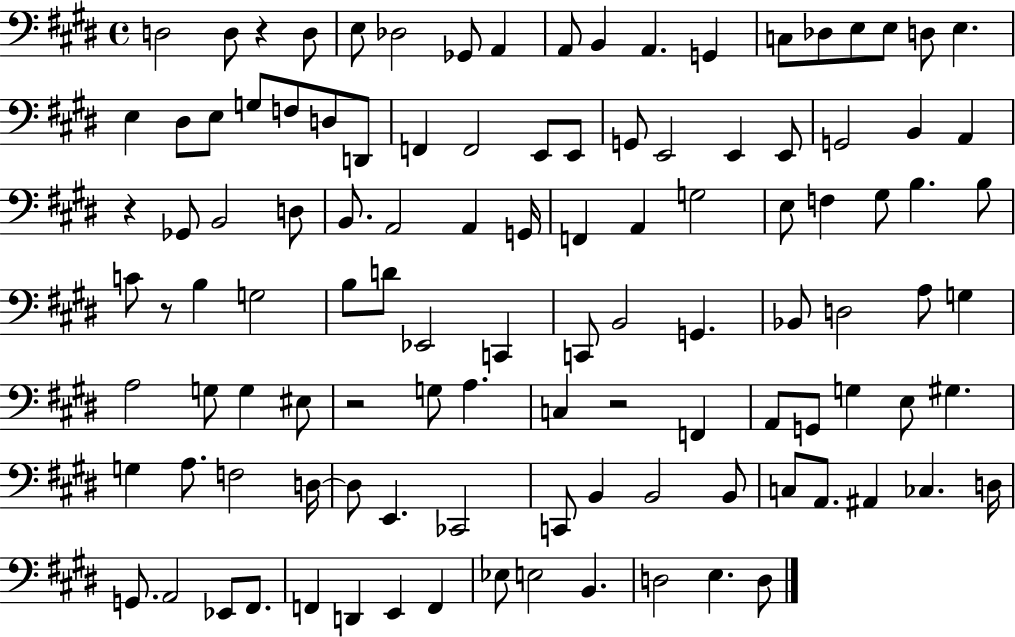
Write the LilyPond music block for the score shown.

{
  \clef bass
  \time 4/4
  \defaultTimeSignature
  \key e \major
  d2 d8 r4 d8 | e8 des2 ges,8 a,4 | a,8 b,4 a,4. g,4 | c8 des8 e8 e8 d8 e4. | \break e4 dis8 e8 g8 f8 d8 d,8 | f,4 f,2 e,8 e,8 | g,8 e,2 e,4 e,8 | g,2 b,4 a,4 | \break r4 ges,8 b,2 d8 | b,8. a,2 a,4 g,16 | f,4 a,4 g2 | e8 f4 gis8 b4. b8 | \break c'8 r8 b4 g2 | b8 d'8 ees,2 c,4 | c,8 b,2 g,4. | bes,8 d2 a8 g4 | \break a2 g8 g4 eis8 | r2 g8 a4. | c4 r2 f,4 | a,8 g,8 g4 e8 gis4. | \break g4 a8. f2 d16~ | d8 e,4. ces,2 | c,8 b,4 b,2 b,8 | c8 a,8. ais,4 ces4. d16 | \break g,8. a,2 ees,8 fis,8. | f,4 d,4 e,4 f,4 | ees8 e2 b,4. | d2 e4. d8 | \break \bar "|."
}